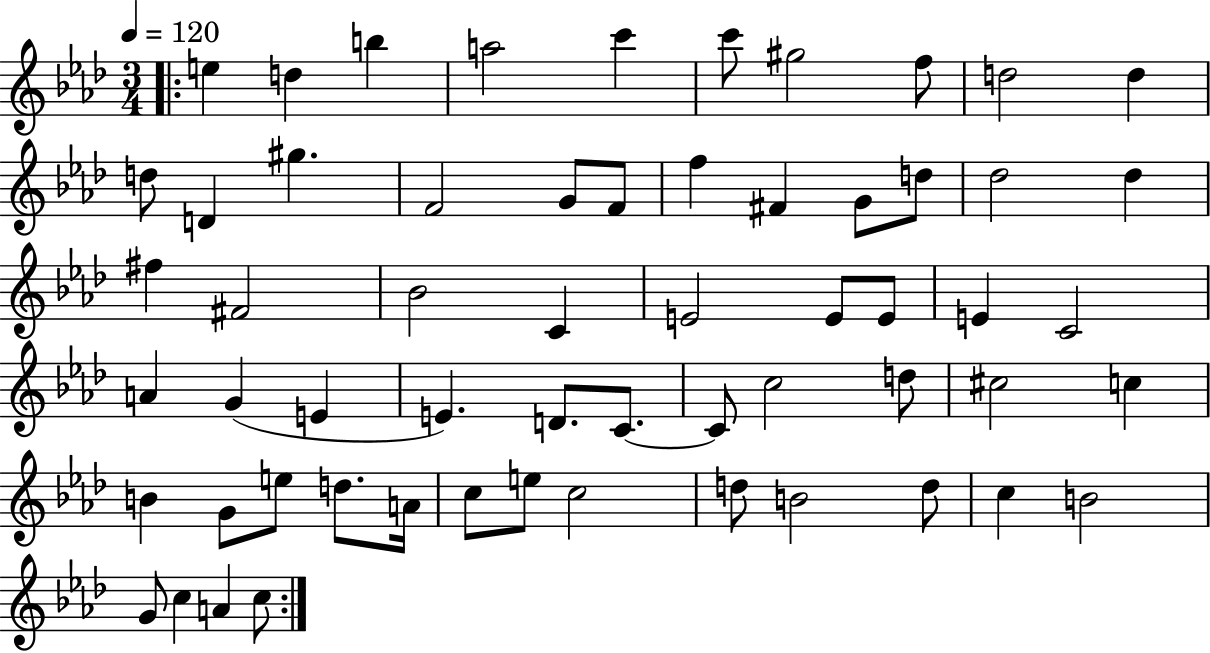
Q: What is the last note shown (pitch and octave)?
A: C5